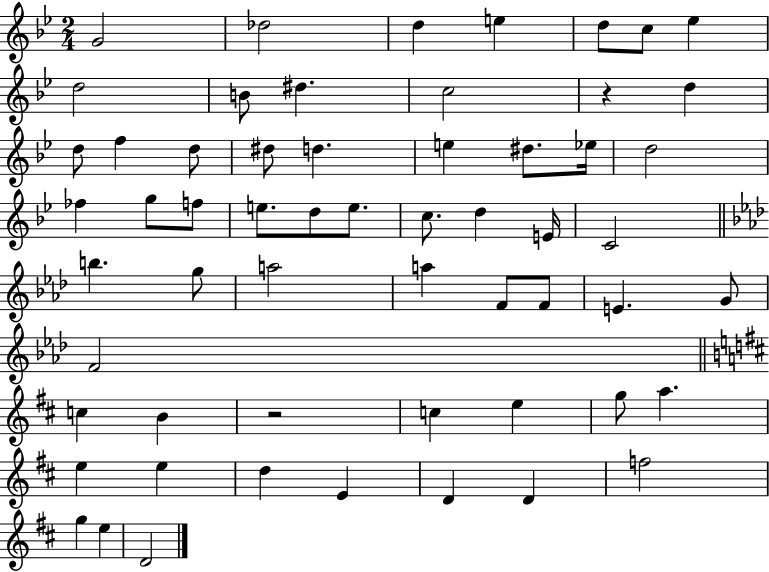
G4/h Db5/h D5/q E5/q D5/e C5/e Eb5/q D5/h B4/e D#5/q. C5/h R/q D5/q D5/e F5/q D5/e D#5/e D5/q. E5/q D#5/e. Eb5/s D5/h Fb5/q G5/e F5/e E5/e. D5/e E5/e. C5/e. D5/q E4/s C4/h B5/q. G5/e A5/h A5/q F4/e F4/e E4/q. G4/e F4/h C5/q B4/q R/h C5/q E5/q G5/e A5/q. E5/q E5/q D5/q E4/q D4/q D4/q F5/h G5/q E5/q D4/h